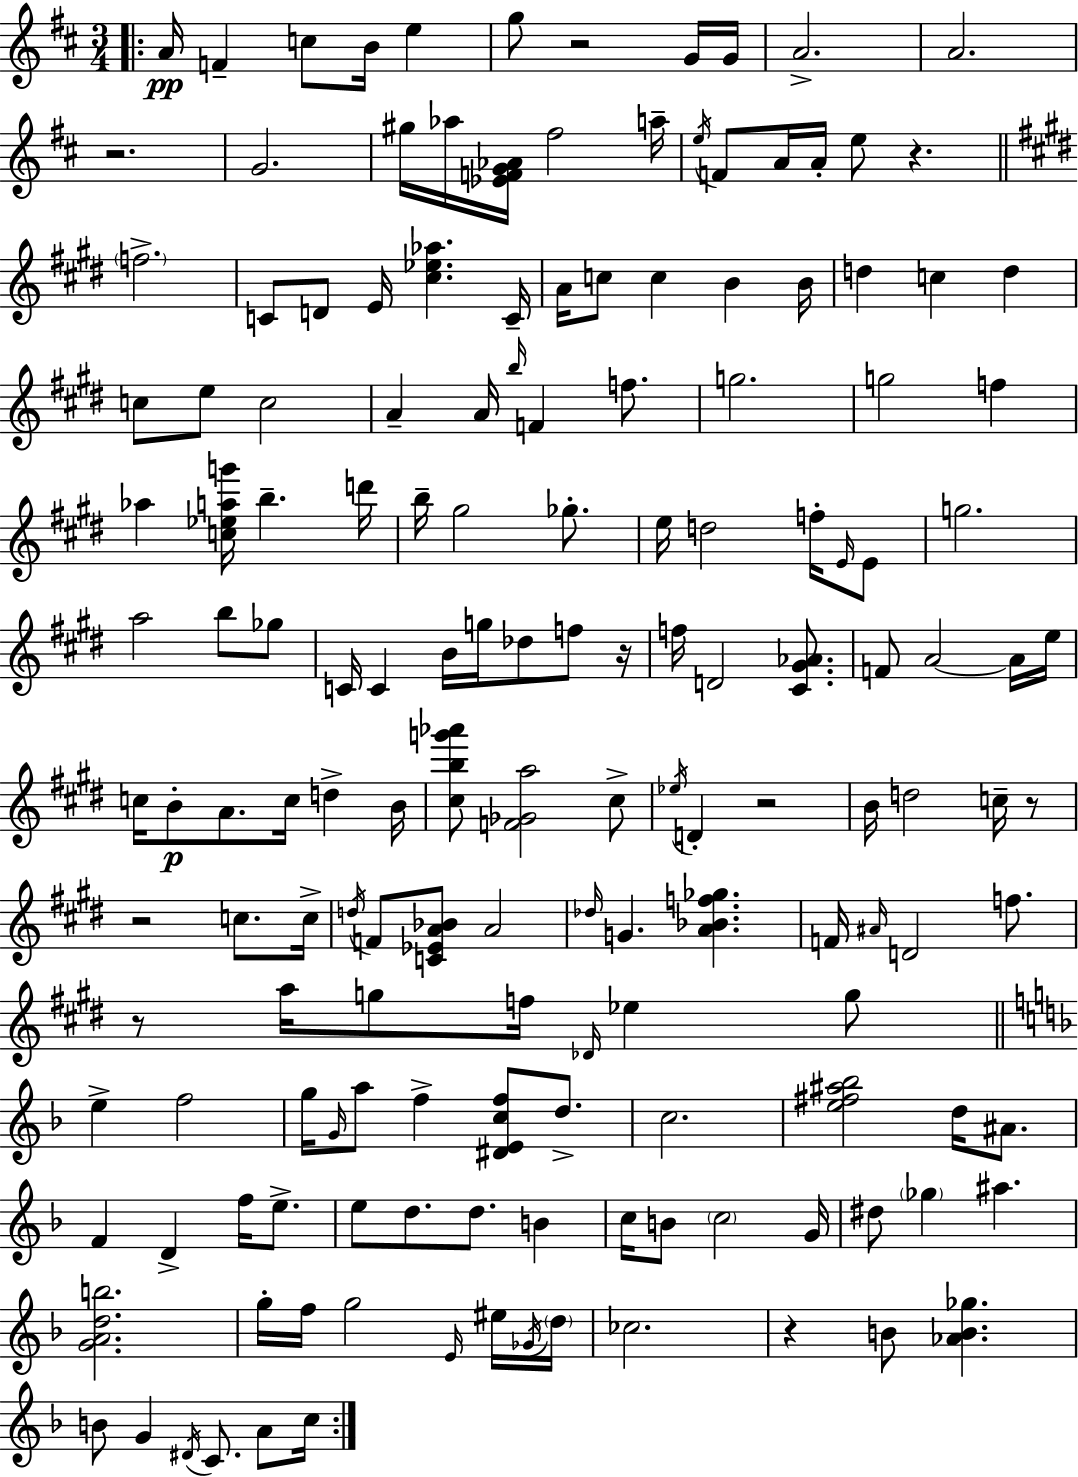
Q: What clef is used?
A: treble